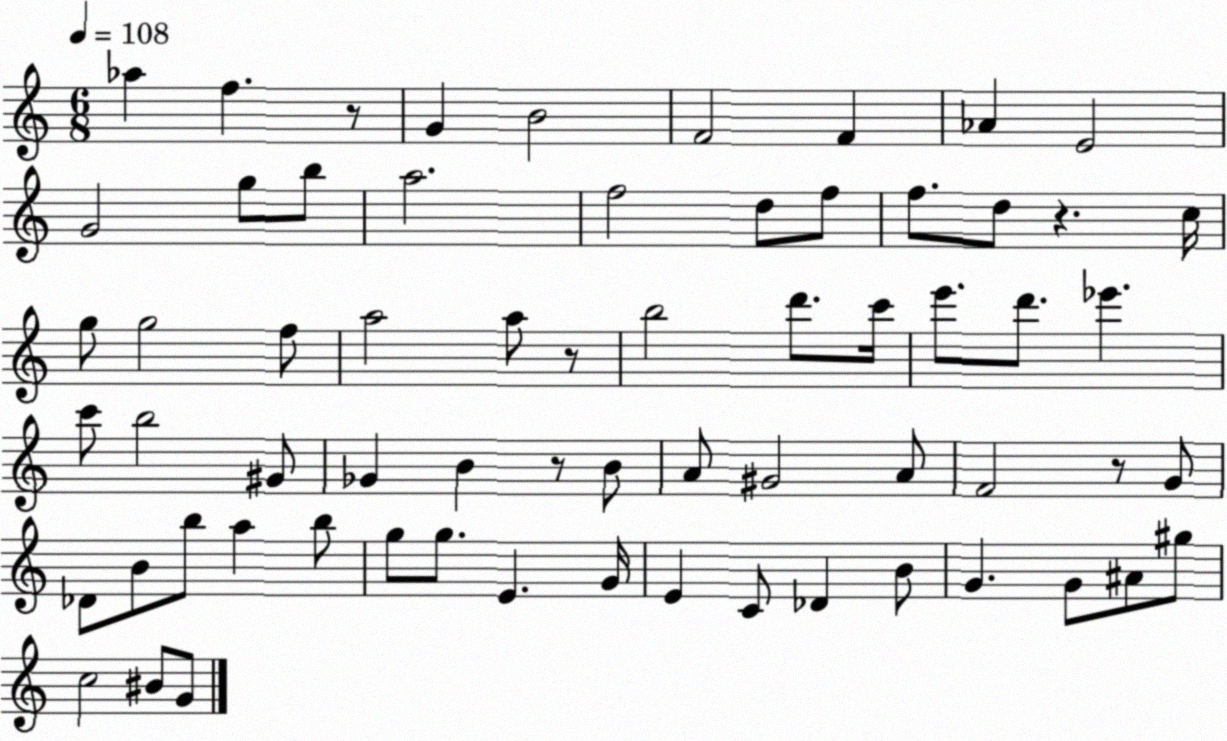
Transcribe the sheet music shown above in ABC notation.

X:1
T:
M:6/8
L:1/8
Q:1/4=108
K:C
_a2 f3 z | G2 B4 | F4 F2 | _A2 E4 |
G4 g b | a6 | f4 d f | f3/2 d z3 c/2 |
g g4 f | a4 a z | b4 d'3/2 c'/2 | e'3/2 d'3/2 _e'3 |
c' b4 ^G | _G2 B2 z B | A ^G4 A | F4 z G |
_D B b a2 b | g g3/2 E3 G/2 | E2 C _D2 B | G3 G ^A ^g |
c4 ^B G |]